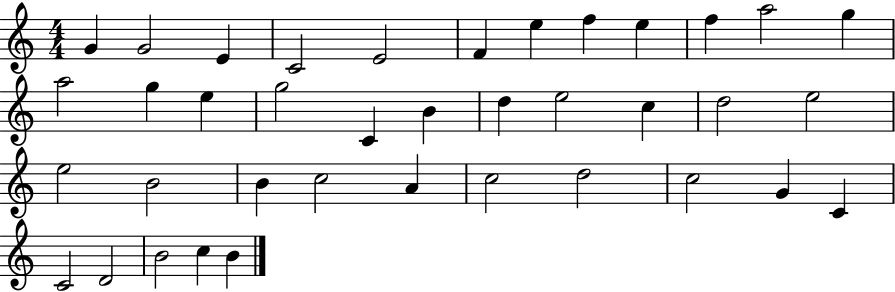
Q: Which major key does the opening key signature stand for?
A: C major